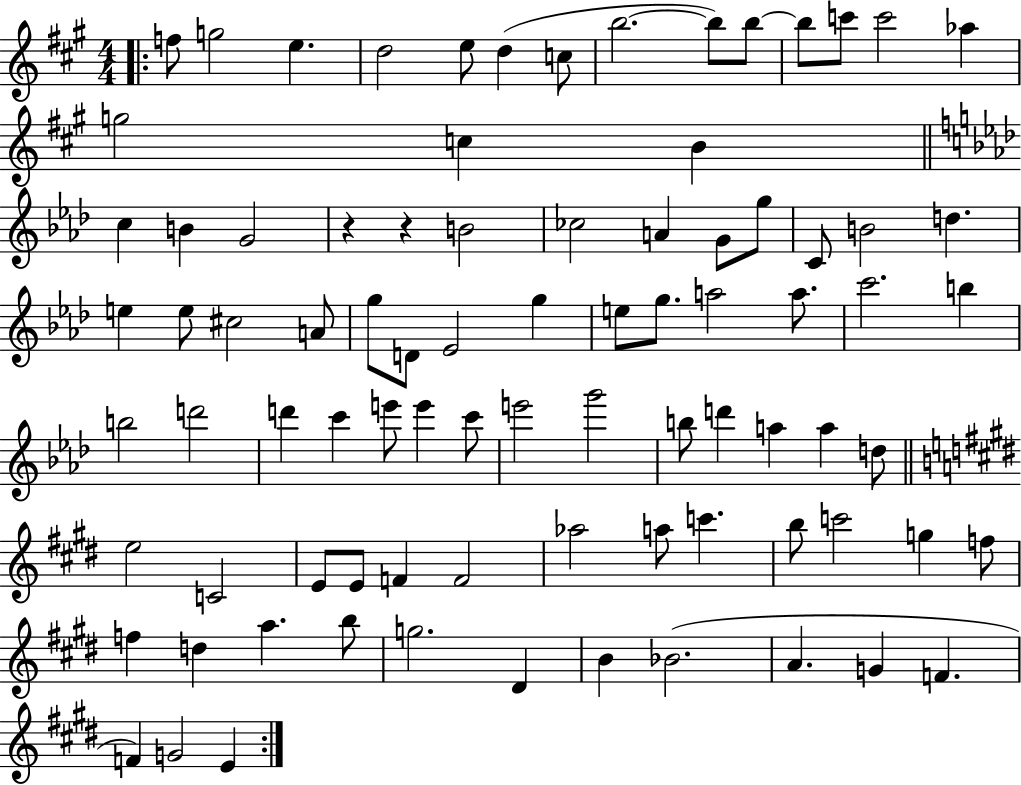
F5/e G5/h E5/q. D5/h E5/e D5/q C5/e B5/h. B5/e B5/e B5/e C6/e C6/h Ab5/q G5/h C5/q B4/q C5/q B4/q G4/h R/q R/q B4/h Cb5/h A4/q G4/e G5/e C4/e B4/h D5/q. E5/q E5/e C#5/h A4/e G5/e D4/e Eb4/h G5/q E5/e G5/e. A5/h A5/e. C6/h. B5/q B5/h D6/h D6/q C6/q E6/e E6/q C6/e E6/h G6/h B5/e D6/q A5/q A5/q D5/e E5/h C4/h E4/e E4/e F4/q F4/h Ab5/h A5/e C6/q. B5/e C6/h G5/q F5/e F5/q D5/q A5/q. B5/e G5/h. D#4/q B4/q Bb4/h. A4/q. G4/q F4/q. F4/q G4/h E4/q